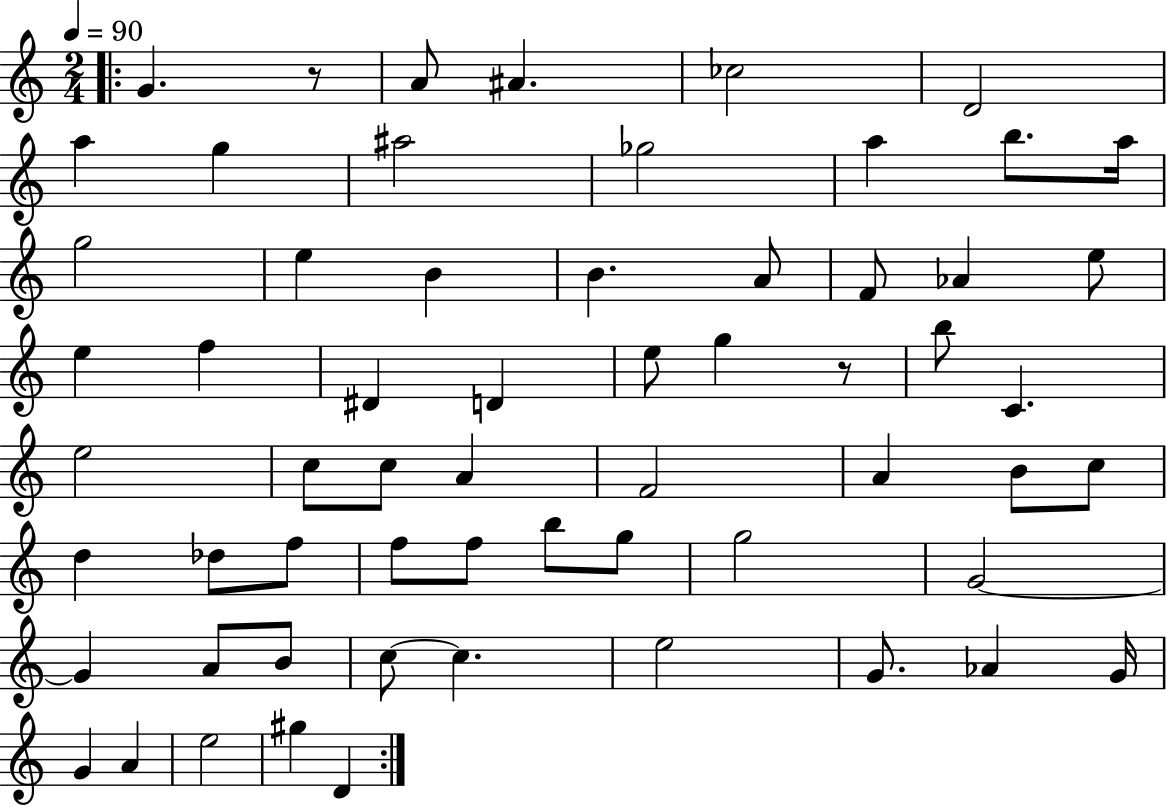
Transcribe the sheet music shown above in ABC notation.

X:1
T:
M:2/4
L:1/8
Q:1/4=90
K:C
|: G3 z | A ^A3 | _c4 | D4 |
a2 g2 | ^a4 | _g4 | a2 b3/2 a/2 |
g4 | e2 B2 | B3 A | F _A2 e |
e2 f2 | ^D2 =D2 | e g2 z | b C3 |
e4 | c c A2 | F4 | A2 B c |
d2 _d f | f f b g | g4 | G4- |
G2 A B | c- c3 | e4 | G3/2 _A2 G/2 |
G2 A2 | e4 | ^g2 D2 :|